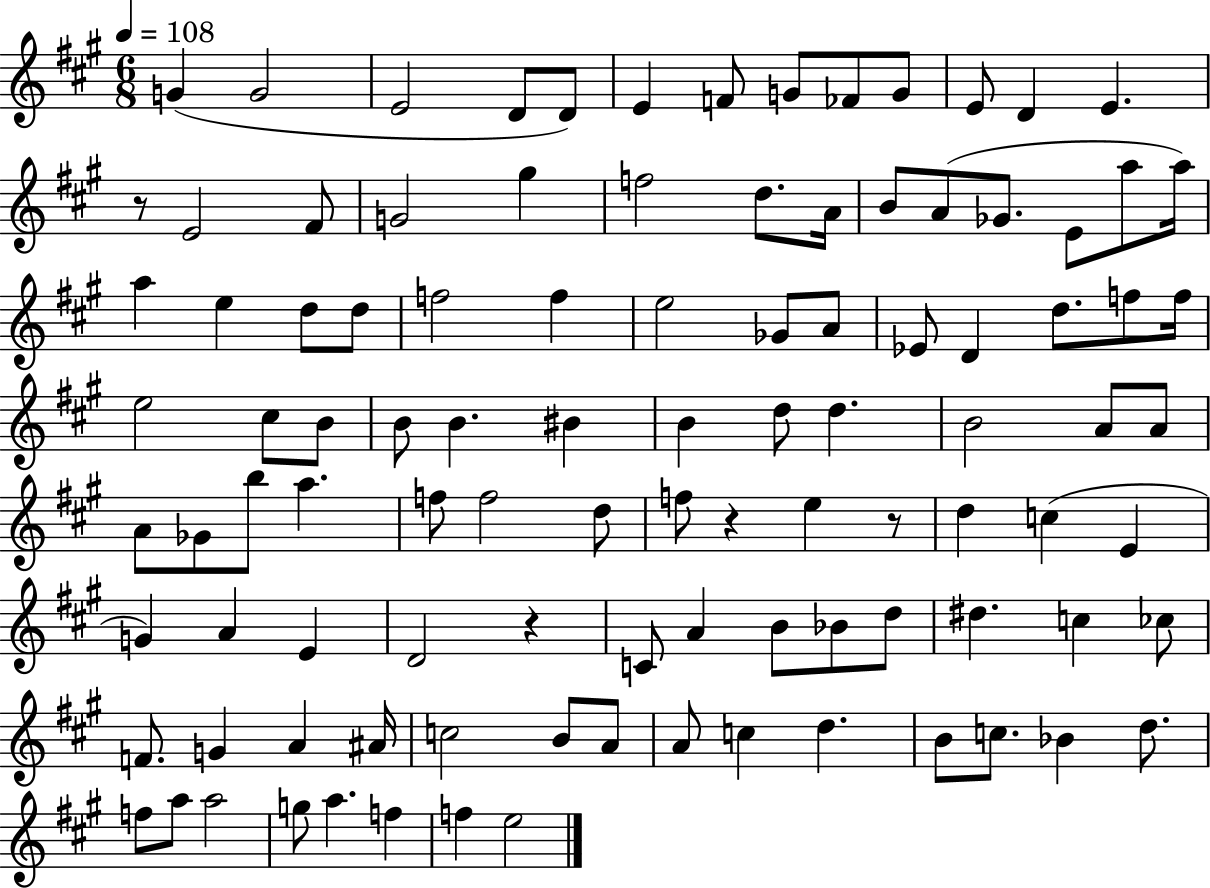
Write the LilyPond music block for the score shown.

{
  \clef treble
  \numericTimeSignature
  \time 6/8
  \key a \major
  \tempo 4 = 108
  g'4( g'2 | e'2 d'8 d'8) | e'4 f'8 g'8 fes'8 g'8 | e'8 d'4 e'4. | \break r8 e'2 fis'8 | g'2 gis''4 | f''2 d''8. a'16 | b'8 a'8( ges'8. e'8 a''8 a''16) | \break a''4 e''4 d''8 d''8 | f''2 f''4 | e''2 ges'8 a'8 | ees'8 d'4 d''8. f''8 f''16 | \break e''2 cis''8 b'8 | b'8 b'4. bis'4 | b'4 d''8 d''4. | b'2 a'8 a'8 | \break a'8 ges'8 b''8 a''4. | f''8 f''2 d''8 | f''8 r4 e''4 r8 | d''4 c''4( e'4 | \break g'4) a'4 e'4 | d'2 r4 | c'8 a'4 b'8 bes'8 d''8 | dis''4. c''4 ces''8 | \break f'8. g'4 a'4 ais'16 | c''2 b'8 a'8 | a'8 c''4 d''4. | b'8 c''8. bes'4 d''8. | \break f''8 a''8 a''2 | g''8 a''4. f''4 | f''4 e''2 | \bar "|."
}